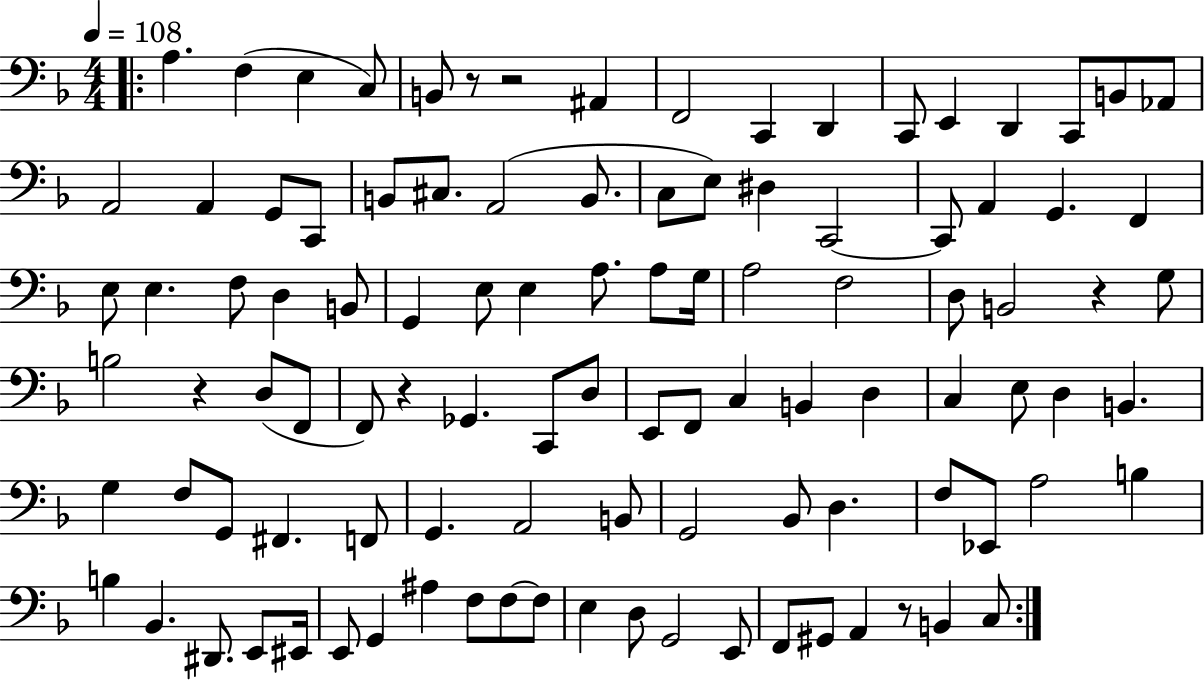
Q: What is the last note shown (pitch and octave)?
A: C3